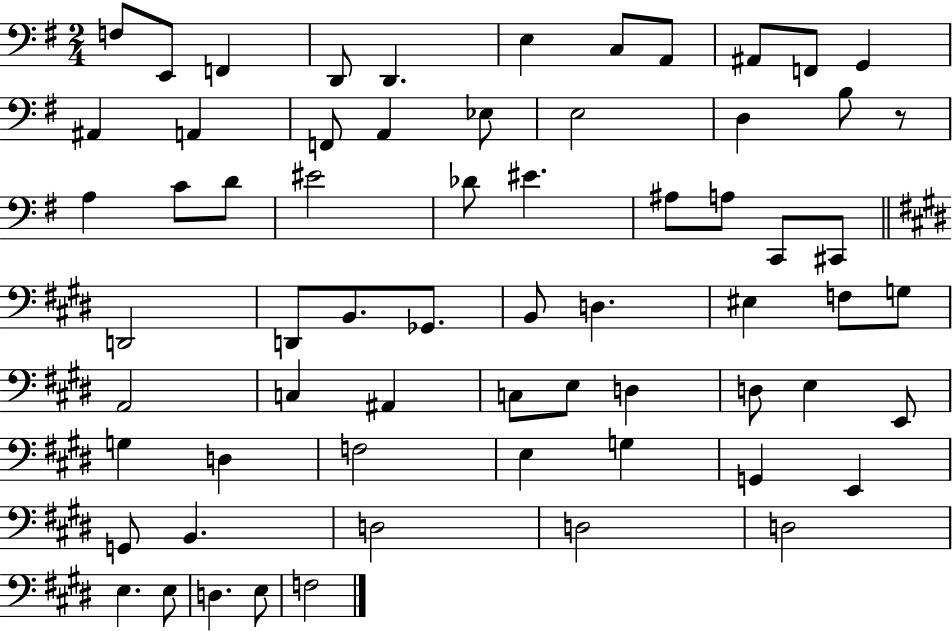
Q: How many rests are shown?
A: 1